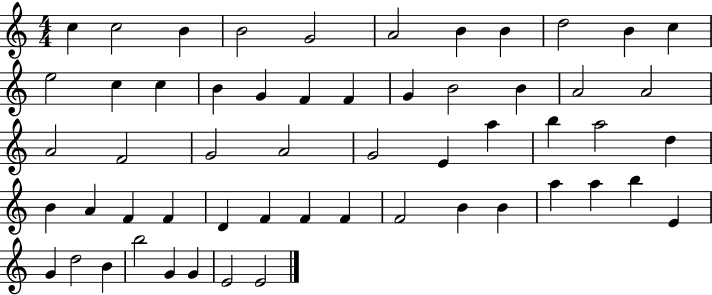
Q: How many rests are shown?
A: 0